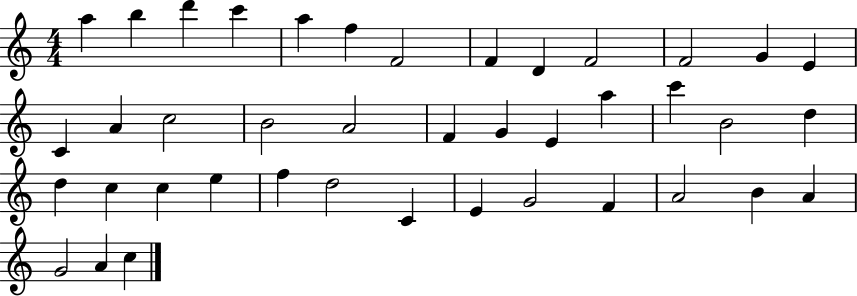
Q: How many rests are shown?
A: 0